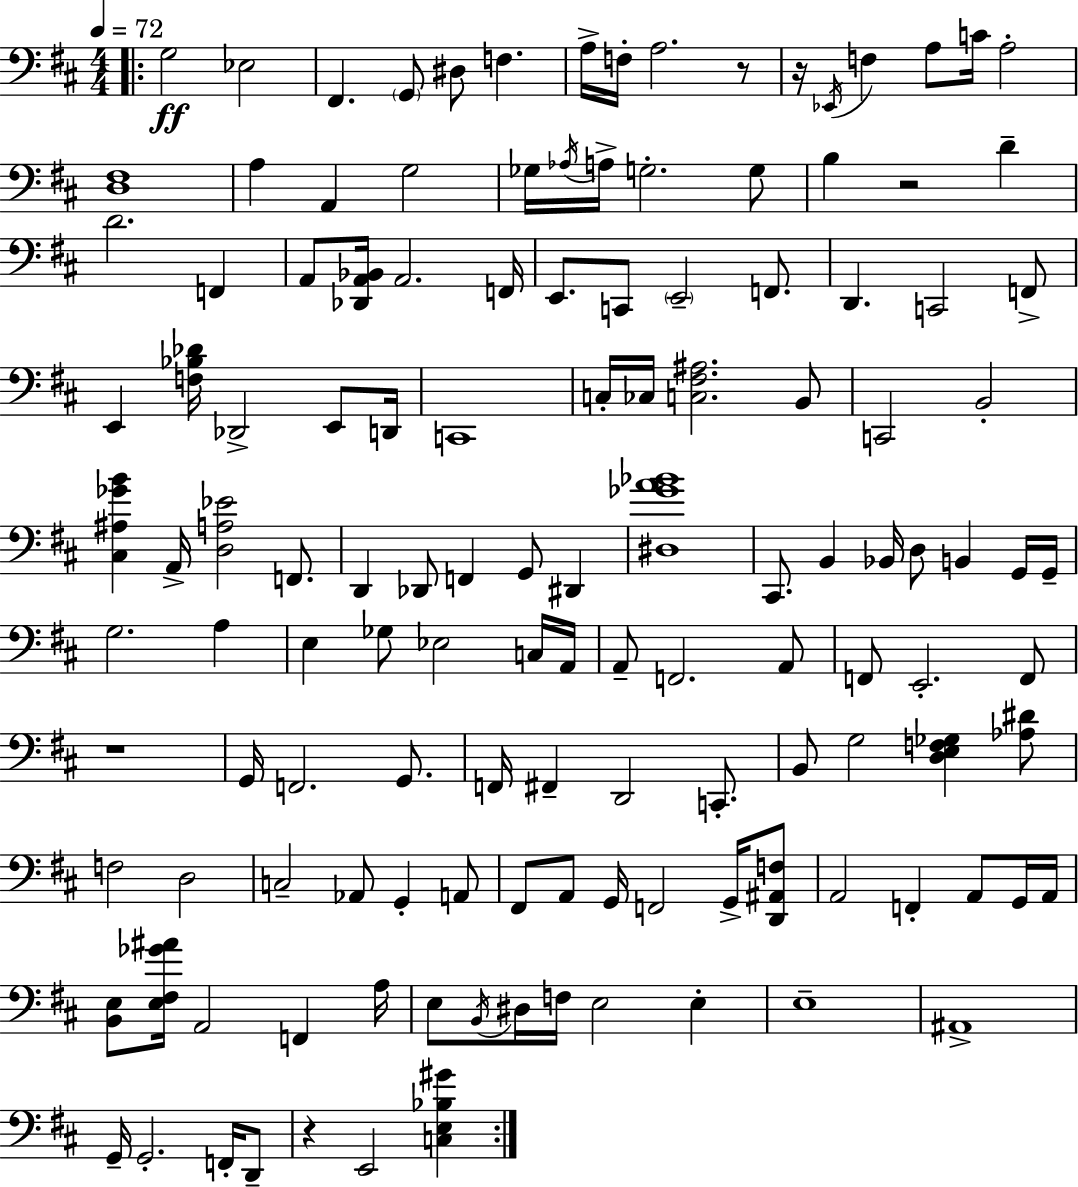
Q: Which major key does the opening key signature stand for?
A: D major